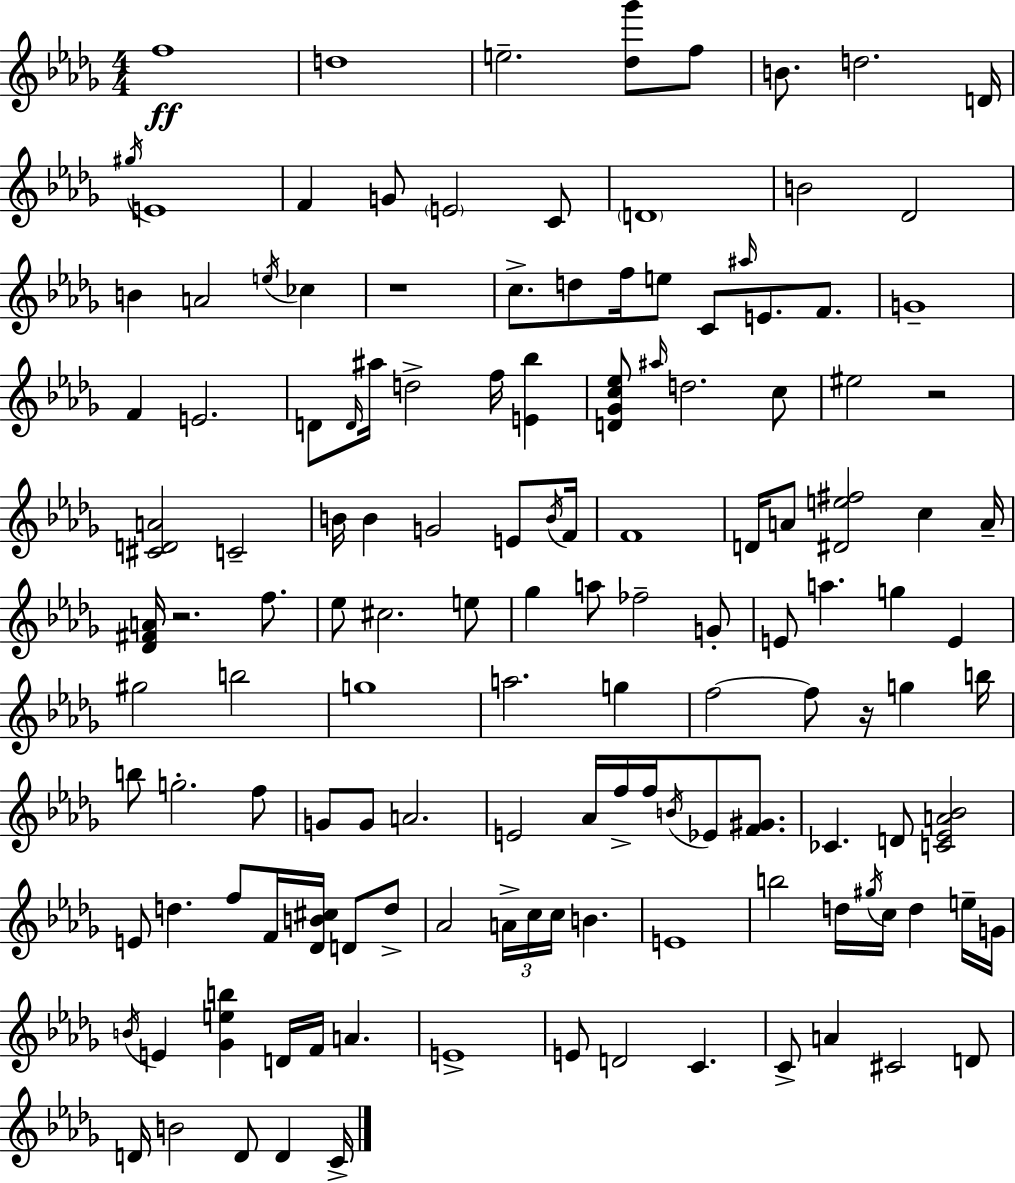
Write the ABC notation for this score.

X:1
T:
M:4/4
L:1/8
K:Bbm
!ff!f8 | =d8 | !tenuto!=e6 [dg'] f | =B3/2 =d6 =D/2 |
{/^g/2} =E8 | F2 =G =E4 C | =D8 | =B4 D4 |
=B2 =A4 {/=e/2} _c2 | z8 | !accent!c3/2 =d f/2 =e C {^a/2} =E3/2 F3/2 | !tenuto!=G8 |
F2 =E6 | =D {=D/2} ^a/2 !accent!=d4 f/2 [=Eb]2 | [=DGce] {^a/2} =d6 c | ^e4 z4 |
[^C=D=A]4 !tenuto!=C4 | =B/2 =B2 =G4 =E {/=B/2} F/2 | F8 | =D/2 =A [^D=e^f]4 c2 !tenuto!=A/2 |
[D^F=A]/2 z6 =f3/2 | e ^c6 =e | g2 =a !tenuto!_f4 .=G | =E =a3 =g2 =E2 |
^g4 =b4 | =g8 | =a6 =g2 | f4- f z/2 =g2 =b/2 |
=b .=g6 f | =G =G =A6 | =E4 A/2 !accent!f/2 f/2 {/=B/2} _E [F^G]3/2 | _C3 =D [=CE=AB]4 |
=E =d3 f F/2 [_D=B^c]/2 =D !accent!=d | A4 (3!accent!=A/2 c/2 c/2 =B3 | =E8 | =b4 =d/2 {/^g/2} c/2 =d2 !tenuto!=e/2 =G/2 |
{/=B/2} =E2 [G=e=b]2 =D/2 F/2 =A3 | !accent!=E8 | =E =D4 C3 | !accent!C =A2 ^C4 =D |
=D/2 =B4 =D =D2 !accent!C/2 |]